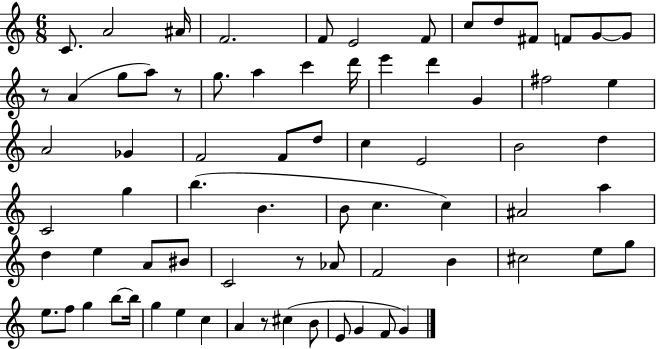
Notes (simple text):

C4/e. A4/h A#4/s F4/h. F4/e E4/h F4/e C5/e D5/e F#4/e F4/e G4/e G4/e R/e A4/q G5/e A5/e R/e G5/e. A5/q C6/q D6/s E6/q D6/q G4/q F#5/h E5/q A4/h Gb4/q F4/h F4/e D5/e C5/q E4/h B4/h D5/q C4/h G5/q B5/q. B4/q. B4/e C5/q. C5/q A#4/h A5/q D5/q E5/q A4/e B#4/e C4/h R/e Ab4/e F4/h B4/q C#5/h E5/e G5/e E5/e. F5/e G5/q B5/e B5/s G5/q E5/q C5/q A4/q R/e C#5/q B4/e E4/e G4/q F4/e G4/q